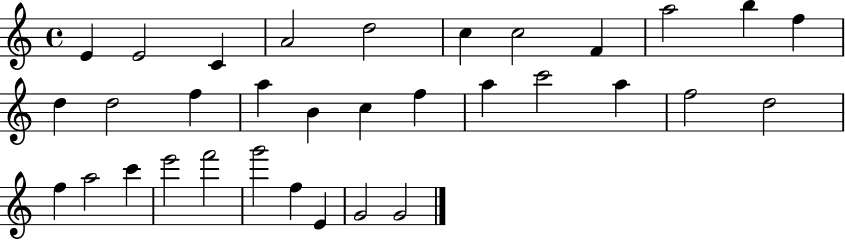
X:1
T:
M:C
L:1/8
K:C
E2 E4 C2 | A4 d4 | c2 c4 F2 | a4 b2 f2 |
d2 d4 f2 | a2 B2 c2 f2 | a2 c'4 a2 | f4 d4 |
f2 a4 c'2 | e'4 f'4 | g'4 f2 E2 | G4 G4 |]